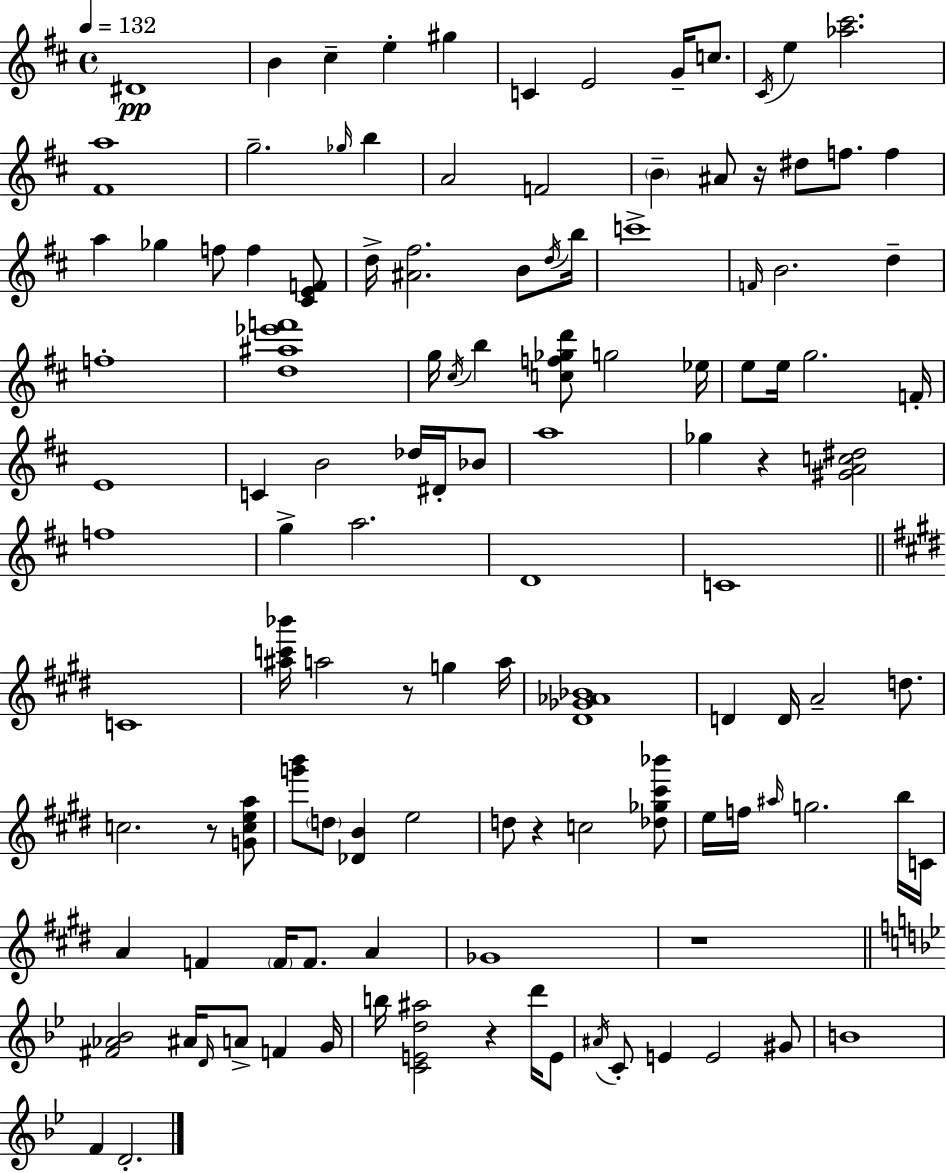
X:1
T:
M:C
L:1/8
Q:1/4=132
K:D
!pp!^D8 | B2 !tenuto!c2 .e2 ^g2 | =C2 E4 !tenuto!G/2 =c3/2 | {/C/2} e2 [_ac']6 |
[Fa]8 | !tenuto!g6 {_g/2} b2 | A4 =F4 | !tenuto!B2 ^A z/2 ^d =f3/2 =f2 |
a2 _g2 =f =f2 [CE=F] | !accent!d/2 [^Af]6 B {/d/2} b/2 | !accent!=c'8 | {=F/2} B6 !tenuto!d2 |
.=f8 | [d^a_e'=f']8 | g/2 {/c/2} b2 [=c=f_gd'] =g4 _e/2 | e e/2 g6 .=F/2 |
E8 | =C2 B4 _d/2 .^D/2 _B | a8 | _g2 z2 [^GA=c^d]4 |
=f8 | !accent!g2 a6 | D8 | =C8 ||
K:E
=C8 | [^a=c'_b']/2 =a4 z =g2 =a/2 | [D_G_A_B]8 | =D2 =D/2 !tenuto!A4 =d3/2 |
=c6 z [=G=cea] | [=g'b'] =d [_DB]2 e4 | =d z2 =c4 [_d_g^c'_b'] | e/2 =f/2 {^a/2} =g6 b/2 =C/2 |
A2 =F2 =F/2 =F3/2 A2 | _G8 | z8 ||
K:Bb
[^F_AB]4 ^A/2 {D/2} !accent!=A =F2 G/2 | =b/2 [C=Ed^a]4 z2 d'/2 =E | {/^A/2} .C =E2 =E4 ^G | =B8 |
F2 .D6 |]